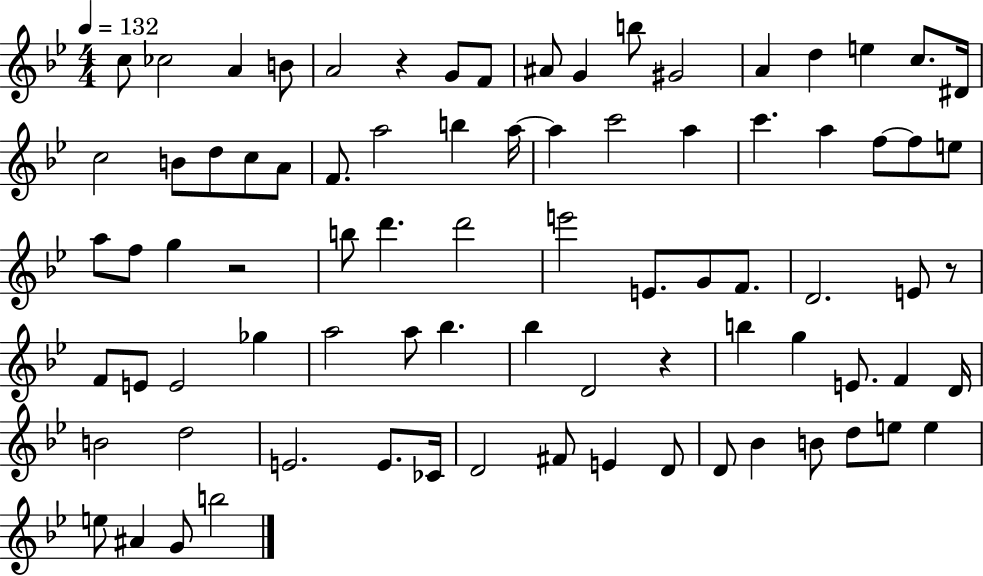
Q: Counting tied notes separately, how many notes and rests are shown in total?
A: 82